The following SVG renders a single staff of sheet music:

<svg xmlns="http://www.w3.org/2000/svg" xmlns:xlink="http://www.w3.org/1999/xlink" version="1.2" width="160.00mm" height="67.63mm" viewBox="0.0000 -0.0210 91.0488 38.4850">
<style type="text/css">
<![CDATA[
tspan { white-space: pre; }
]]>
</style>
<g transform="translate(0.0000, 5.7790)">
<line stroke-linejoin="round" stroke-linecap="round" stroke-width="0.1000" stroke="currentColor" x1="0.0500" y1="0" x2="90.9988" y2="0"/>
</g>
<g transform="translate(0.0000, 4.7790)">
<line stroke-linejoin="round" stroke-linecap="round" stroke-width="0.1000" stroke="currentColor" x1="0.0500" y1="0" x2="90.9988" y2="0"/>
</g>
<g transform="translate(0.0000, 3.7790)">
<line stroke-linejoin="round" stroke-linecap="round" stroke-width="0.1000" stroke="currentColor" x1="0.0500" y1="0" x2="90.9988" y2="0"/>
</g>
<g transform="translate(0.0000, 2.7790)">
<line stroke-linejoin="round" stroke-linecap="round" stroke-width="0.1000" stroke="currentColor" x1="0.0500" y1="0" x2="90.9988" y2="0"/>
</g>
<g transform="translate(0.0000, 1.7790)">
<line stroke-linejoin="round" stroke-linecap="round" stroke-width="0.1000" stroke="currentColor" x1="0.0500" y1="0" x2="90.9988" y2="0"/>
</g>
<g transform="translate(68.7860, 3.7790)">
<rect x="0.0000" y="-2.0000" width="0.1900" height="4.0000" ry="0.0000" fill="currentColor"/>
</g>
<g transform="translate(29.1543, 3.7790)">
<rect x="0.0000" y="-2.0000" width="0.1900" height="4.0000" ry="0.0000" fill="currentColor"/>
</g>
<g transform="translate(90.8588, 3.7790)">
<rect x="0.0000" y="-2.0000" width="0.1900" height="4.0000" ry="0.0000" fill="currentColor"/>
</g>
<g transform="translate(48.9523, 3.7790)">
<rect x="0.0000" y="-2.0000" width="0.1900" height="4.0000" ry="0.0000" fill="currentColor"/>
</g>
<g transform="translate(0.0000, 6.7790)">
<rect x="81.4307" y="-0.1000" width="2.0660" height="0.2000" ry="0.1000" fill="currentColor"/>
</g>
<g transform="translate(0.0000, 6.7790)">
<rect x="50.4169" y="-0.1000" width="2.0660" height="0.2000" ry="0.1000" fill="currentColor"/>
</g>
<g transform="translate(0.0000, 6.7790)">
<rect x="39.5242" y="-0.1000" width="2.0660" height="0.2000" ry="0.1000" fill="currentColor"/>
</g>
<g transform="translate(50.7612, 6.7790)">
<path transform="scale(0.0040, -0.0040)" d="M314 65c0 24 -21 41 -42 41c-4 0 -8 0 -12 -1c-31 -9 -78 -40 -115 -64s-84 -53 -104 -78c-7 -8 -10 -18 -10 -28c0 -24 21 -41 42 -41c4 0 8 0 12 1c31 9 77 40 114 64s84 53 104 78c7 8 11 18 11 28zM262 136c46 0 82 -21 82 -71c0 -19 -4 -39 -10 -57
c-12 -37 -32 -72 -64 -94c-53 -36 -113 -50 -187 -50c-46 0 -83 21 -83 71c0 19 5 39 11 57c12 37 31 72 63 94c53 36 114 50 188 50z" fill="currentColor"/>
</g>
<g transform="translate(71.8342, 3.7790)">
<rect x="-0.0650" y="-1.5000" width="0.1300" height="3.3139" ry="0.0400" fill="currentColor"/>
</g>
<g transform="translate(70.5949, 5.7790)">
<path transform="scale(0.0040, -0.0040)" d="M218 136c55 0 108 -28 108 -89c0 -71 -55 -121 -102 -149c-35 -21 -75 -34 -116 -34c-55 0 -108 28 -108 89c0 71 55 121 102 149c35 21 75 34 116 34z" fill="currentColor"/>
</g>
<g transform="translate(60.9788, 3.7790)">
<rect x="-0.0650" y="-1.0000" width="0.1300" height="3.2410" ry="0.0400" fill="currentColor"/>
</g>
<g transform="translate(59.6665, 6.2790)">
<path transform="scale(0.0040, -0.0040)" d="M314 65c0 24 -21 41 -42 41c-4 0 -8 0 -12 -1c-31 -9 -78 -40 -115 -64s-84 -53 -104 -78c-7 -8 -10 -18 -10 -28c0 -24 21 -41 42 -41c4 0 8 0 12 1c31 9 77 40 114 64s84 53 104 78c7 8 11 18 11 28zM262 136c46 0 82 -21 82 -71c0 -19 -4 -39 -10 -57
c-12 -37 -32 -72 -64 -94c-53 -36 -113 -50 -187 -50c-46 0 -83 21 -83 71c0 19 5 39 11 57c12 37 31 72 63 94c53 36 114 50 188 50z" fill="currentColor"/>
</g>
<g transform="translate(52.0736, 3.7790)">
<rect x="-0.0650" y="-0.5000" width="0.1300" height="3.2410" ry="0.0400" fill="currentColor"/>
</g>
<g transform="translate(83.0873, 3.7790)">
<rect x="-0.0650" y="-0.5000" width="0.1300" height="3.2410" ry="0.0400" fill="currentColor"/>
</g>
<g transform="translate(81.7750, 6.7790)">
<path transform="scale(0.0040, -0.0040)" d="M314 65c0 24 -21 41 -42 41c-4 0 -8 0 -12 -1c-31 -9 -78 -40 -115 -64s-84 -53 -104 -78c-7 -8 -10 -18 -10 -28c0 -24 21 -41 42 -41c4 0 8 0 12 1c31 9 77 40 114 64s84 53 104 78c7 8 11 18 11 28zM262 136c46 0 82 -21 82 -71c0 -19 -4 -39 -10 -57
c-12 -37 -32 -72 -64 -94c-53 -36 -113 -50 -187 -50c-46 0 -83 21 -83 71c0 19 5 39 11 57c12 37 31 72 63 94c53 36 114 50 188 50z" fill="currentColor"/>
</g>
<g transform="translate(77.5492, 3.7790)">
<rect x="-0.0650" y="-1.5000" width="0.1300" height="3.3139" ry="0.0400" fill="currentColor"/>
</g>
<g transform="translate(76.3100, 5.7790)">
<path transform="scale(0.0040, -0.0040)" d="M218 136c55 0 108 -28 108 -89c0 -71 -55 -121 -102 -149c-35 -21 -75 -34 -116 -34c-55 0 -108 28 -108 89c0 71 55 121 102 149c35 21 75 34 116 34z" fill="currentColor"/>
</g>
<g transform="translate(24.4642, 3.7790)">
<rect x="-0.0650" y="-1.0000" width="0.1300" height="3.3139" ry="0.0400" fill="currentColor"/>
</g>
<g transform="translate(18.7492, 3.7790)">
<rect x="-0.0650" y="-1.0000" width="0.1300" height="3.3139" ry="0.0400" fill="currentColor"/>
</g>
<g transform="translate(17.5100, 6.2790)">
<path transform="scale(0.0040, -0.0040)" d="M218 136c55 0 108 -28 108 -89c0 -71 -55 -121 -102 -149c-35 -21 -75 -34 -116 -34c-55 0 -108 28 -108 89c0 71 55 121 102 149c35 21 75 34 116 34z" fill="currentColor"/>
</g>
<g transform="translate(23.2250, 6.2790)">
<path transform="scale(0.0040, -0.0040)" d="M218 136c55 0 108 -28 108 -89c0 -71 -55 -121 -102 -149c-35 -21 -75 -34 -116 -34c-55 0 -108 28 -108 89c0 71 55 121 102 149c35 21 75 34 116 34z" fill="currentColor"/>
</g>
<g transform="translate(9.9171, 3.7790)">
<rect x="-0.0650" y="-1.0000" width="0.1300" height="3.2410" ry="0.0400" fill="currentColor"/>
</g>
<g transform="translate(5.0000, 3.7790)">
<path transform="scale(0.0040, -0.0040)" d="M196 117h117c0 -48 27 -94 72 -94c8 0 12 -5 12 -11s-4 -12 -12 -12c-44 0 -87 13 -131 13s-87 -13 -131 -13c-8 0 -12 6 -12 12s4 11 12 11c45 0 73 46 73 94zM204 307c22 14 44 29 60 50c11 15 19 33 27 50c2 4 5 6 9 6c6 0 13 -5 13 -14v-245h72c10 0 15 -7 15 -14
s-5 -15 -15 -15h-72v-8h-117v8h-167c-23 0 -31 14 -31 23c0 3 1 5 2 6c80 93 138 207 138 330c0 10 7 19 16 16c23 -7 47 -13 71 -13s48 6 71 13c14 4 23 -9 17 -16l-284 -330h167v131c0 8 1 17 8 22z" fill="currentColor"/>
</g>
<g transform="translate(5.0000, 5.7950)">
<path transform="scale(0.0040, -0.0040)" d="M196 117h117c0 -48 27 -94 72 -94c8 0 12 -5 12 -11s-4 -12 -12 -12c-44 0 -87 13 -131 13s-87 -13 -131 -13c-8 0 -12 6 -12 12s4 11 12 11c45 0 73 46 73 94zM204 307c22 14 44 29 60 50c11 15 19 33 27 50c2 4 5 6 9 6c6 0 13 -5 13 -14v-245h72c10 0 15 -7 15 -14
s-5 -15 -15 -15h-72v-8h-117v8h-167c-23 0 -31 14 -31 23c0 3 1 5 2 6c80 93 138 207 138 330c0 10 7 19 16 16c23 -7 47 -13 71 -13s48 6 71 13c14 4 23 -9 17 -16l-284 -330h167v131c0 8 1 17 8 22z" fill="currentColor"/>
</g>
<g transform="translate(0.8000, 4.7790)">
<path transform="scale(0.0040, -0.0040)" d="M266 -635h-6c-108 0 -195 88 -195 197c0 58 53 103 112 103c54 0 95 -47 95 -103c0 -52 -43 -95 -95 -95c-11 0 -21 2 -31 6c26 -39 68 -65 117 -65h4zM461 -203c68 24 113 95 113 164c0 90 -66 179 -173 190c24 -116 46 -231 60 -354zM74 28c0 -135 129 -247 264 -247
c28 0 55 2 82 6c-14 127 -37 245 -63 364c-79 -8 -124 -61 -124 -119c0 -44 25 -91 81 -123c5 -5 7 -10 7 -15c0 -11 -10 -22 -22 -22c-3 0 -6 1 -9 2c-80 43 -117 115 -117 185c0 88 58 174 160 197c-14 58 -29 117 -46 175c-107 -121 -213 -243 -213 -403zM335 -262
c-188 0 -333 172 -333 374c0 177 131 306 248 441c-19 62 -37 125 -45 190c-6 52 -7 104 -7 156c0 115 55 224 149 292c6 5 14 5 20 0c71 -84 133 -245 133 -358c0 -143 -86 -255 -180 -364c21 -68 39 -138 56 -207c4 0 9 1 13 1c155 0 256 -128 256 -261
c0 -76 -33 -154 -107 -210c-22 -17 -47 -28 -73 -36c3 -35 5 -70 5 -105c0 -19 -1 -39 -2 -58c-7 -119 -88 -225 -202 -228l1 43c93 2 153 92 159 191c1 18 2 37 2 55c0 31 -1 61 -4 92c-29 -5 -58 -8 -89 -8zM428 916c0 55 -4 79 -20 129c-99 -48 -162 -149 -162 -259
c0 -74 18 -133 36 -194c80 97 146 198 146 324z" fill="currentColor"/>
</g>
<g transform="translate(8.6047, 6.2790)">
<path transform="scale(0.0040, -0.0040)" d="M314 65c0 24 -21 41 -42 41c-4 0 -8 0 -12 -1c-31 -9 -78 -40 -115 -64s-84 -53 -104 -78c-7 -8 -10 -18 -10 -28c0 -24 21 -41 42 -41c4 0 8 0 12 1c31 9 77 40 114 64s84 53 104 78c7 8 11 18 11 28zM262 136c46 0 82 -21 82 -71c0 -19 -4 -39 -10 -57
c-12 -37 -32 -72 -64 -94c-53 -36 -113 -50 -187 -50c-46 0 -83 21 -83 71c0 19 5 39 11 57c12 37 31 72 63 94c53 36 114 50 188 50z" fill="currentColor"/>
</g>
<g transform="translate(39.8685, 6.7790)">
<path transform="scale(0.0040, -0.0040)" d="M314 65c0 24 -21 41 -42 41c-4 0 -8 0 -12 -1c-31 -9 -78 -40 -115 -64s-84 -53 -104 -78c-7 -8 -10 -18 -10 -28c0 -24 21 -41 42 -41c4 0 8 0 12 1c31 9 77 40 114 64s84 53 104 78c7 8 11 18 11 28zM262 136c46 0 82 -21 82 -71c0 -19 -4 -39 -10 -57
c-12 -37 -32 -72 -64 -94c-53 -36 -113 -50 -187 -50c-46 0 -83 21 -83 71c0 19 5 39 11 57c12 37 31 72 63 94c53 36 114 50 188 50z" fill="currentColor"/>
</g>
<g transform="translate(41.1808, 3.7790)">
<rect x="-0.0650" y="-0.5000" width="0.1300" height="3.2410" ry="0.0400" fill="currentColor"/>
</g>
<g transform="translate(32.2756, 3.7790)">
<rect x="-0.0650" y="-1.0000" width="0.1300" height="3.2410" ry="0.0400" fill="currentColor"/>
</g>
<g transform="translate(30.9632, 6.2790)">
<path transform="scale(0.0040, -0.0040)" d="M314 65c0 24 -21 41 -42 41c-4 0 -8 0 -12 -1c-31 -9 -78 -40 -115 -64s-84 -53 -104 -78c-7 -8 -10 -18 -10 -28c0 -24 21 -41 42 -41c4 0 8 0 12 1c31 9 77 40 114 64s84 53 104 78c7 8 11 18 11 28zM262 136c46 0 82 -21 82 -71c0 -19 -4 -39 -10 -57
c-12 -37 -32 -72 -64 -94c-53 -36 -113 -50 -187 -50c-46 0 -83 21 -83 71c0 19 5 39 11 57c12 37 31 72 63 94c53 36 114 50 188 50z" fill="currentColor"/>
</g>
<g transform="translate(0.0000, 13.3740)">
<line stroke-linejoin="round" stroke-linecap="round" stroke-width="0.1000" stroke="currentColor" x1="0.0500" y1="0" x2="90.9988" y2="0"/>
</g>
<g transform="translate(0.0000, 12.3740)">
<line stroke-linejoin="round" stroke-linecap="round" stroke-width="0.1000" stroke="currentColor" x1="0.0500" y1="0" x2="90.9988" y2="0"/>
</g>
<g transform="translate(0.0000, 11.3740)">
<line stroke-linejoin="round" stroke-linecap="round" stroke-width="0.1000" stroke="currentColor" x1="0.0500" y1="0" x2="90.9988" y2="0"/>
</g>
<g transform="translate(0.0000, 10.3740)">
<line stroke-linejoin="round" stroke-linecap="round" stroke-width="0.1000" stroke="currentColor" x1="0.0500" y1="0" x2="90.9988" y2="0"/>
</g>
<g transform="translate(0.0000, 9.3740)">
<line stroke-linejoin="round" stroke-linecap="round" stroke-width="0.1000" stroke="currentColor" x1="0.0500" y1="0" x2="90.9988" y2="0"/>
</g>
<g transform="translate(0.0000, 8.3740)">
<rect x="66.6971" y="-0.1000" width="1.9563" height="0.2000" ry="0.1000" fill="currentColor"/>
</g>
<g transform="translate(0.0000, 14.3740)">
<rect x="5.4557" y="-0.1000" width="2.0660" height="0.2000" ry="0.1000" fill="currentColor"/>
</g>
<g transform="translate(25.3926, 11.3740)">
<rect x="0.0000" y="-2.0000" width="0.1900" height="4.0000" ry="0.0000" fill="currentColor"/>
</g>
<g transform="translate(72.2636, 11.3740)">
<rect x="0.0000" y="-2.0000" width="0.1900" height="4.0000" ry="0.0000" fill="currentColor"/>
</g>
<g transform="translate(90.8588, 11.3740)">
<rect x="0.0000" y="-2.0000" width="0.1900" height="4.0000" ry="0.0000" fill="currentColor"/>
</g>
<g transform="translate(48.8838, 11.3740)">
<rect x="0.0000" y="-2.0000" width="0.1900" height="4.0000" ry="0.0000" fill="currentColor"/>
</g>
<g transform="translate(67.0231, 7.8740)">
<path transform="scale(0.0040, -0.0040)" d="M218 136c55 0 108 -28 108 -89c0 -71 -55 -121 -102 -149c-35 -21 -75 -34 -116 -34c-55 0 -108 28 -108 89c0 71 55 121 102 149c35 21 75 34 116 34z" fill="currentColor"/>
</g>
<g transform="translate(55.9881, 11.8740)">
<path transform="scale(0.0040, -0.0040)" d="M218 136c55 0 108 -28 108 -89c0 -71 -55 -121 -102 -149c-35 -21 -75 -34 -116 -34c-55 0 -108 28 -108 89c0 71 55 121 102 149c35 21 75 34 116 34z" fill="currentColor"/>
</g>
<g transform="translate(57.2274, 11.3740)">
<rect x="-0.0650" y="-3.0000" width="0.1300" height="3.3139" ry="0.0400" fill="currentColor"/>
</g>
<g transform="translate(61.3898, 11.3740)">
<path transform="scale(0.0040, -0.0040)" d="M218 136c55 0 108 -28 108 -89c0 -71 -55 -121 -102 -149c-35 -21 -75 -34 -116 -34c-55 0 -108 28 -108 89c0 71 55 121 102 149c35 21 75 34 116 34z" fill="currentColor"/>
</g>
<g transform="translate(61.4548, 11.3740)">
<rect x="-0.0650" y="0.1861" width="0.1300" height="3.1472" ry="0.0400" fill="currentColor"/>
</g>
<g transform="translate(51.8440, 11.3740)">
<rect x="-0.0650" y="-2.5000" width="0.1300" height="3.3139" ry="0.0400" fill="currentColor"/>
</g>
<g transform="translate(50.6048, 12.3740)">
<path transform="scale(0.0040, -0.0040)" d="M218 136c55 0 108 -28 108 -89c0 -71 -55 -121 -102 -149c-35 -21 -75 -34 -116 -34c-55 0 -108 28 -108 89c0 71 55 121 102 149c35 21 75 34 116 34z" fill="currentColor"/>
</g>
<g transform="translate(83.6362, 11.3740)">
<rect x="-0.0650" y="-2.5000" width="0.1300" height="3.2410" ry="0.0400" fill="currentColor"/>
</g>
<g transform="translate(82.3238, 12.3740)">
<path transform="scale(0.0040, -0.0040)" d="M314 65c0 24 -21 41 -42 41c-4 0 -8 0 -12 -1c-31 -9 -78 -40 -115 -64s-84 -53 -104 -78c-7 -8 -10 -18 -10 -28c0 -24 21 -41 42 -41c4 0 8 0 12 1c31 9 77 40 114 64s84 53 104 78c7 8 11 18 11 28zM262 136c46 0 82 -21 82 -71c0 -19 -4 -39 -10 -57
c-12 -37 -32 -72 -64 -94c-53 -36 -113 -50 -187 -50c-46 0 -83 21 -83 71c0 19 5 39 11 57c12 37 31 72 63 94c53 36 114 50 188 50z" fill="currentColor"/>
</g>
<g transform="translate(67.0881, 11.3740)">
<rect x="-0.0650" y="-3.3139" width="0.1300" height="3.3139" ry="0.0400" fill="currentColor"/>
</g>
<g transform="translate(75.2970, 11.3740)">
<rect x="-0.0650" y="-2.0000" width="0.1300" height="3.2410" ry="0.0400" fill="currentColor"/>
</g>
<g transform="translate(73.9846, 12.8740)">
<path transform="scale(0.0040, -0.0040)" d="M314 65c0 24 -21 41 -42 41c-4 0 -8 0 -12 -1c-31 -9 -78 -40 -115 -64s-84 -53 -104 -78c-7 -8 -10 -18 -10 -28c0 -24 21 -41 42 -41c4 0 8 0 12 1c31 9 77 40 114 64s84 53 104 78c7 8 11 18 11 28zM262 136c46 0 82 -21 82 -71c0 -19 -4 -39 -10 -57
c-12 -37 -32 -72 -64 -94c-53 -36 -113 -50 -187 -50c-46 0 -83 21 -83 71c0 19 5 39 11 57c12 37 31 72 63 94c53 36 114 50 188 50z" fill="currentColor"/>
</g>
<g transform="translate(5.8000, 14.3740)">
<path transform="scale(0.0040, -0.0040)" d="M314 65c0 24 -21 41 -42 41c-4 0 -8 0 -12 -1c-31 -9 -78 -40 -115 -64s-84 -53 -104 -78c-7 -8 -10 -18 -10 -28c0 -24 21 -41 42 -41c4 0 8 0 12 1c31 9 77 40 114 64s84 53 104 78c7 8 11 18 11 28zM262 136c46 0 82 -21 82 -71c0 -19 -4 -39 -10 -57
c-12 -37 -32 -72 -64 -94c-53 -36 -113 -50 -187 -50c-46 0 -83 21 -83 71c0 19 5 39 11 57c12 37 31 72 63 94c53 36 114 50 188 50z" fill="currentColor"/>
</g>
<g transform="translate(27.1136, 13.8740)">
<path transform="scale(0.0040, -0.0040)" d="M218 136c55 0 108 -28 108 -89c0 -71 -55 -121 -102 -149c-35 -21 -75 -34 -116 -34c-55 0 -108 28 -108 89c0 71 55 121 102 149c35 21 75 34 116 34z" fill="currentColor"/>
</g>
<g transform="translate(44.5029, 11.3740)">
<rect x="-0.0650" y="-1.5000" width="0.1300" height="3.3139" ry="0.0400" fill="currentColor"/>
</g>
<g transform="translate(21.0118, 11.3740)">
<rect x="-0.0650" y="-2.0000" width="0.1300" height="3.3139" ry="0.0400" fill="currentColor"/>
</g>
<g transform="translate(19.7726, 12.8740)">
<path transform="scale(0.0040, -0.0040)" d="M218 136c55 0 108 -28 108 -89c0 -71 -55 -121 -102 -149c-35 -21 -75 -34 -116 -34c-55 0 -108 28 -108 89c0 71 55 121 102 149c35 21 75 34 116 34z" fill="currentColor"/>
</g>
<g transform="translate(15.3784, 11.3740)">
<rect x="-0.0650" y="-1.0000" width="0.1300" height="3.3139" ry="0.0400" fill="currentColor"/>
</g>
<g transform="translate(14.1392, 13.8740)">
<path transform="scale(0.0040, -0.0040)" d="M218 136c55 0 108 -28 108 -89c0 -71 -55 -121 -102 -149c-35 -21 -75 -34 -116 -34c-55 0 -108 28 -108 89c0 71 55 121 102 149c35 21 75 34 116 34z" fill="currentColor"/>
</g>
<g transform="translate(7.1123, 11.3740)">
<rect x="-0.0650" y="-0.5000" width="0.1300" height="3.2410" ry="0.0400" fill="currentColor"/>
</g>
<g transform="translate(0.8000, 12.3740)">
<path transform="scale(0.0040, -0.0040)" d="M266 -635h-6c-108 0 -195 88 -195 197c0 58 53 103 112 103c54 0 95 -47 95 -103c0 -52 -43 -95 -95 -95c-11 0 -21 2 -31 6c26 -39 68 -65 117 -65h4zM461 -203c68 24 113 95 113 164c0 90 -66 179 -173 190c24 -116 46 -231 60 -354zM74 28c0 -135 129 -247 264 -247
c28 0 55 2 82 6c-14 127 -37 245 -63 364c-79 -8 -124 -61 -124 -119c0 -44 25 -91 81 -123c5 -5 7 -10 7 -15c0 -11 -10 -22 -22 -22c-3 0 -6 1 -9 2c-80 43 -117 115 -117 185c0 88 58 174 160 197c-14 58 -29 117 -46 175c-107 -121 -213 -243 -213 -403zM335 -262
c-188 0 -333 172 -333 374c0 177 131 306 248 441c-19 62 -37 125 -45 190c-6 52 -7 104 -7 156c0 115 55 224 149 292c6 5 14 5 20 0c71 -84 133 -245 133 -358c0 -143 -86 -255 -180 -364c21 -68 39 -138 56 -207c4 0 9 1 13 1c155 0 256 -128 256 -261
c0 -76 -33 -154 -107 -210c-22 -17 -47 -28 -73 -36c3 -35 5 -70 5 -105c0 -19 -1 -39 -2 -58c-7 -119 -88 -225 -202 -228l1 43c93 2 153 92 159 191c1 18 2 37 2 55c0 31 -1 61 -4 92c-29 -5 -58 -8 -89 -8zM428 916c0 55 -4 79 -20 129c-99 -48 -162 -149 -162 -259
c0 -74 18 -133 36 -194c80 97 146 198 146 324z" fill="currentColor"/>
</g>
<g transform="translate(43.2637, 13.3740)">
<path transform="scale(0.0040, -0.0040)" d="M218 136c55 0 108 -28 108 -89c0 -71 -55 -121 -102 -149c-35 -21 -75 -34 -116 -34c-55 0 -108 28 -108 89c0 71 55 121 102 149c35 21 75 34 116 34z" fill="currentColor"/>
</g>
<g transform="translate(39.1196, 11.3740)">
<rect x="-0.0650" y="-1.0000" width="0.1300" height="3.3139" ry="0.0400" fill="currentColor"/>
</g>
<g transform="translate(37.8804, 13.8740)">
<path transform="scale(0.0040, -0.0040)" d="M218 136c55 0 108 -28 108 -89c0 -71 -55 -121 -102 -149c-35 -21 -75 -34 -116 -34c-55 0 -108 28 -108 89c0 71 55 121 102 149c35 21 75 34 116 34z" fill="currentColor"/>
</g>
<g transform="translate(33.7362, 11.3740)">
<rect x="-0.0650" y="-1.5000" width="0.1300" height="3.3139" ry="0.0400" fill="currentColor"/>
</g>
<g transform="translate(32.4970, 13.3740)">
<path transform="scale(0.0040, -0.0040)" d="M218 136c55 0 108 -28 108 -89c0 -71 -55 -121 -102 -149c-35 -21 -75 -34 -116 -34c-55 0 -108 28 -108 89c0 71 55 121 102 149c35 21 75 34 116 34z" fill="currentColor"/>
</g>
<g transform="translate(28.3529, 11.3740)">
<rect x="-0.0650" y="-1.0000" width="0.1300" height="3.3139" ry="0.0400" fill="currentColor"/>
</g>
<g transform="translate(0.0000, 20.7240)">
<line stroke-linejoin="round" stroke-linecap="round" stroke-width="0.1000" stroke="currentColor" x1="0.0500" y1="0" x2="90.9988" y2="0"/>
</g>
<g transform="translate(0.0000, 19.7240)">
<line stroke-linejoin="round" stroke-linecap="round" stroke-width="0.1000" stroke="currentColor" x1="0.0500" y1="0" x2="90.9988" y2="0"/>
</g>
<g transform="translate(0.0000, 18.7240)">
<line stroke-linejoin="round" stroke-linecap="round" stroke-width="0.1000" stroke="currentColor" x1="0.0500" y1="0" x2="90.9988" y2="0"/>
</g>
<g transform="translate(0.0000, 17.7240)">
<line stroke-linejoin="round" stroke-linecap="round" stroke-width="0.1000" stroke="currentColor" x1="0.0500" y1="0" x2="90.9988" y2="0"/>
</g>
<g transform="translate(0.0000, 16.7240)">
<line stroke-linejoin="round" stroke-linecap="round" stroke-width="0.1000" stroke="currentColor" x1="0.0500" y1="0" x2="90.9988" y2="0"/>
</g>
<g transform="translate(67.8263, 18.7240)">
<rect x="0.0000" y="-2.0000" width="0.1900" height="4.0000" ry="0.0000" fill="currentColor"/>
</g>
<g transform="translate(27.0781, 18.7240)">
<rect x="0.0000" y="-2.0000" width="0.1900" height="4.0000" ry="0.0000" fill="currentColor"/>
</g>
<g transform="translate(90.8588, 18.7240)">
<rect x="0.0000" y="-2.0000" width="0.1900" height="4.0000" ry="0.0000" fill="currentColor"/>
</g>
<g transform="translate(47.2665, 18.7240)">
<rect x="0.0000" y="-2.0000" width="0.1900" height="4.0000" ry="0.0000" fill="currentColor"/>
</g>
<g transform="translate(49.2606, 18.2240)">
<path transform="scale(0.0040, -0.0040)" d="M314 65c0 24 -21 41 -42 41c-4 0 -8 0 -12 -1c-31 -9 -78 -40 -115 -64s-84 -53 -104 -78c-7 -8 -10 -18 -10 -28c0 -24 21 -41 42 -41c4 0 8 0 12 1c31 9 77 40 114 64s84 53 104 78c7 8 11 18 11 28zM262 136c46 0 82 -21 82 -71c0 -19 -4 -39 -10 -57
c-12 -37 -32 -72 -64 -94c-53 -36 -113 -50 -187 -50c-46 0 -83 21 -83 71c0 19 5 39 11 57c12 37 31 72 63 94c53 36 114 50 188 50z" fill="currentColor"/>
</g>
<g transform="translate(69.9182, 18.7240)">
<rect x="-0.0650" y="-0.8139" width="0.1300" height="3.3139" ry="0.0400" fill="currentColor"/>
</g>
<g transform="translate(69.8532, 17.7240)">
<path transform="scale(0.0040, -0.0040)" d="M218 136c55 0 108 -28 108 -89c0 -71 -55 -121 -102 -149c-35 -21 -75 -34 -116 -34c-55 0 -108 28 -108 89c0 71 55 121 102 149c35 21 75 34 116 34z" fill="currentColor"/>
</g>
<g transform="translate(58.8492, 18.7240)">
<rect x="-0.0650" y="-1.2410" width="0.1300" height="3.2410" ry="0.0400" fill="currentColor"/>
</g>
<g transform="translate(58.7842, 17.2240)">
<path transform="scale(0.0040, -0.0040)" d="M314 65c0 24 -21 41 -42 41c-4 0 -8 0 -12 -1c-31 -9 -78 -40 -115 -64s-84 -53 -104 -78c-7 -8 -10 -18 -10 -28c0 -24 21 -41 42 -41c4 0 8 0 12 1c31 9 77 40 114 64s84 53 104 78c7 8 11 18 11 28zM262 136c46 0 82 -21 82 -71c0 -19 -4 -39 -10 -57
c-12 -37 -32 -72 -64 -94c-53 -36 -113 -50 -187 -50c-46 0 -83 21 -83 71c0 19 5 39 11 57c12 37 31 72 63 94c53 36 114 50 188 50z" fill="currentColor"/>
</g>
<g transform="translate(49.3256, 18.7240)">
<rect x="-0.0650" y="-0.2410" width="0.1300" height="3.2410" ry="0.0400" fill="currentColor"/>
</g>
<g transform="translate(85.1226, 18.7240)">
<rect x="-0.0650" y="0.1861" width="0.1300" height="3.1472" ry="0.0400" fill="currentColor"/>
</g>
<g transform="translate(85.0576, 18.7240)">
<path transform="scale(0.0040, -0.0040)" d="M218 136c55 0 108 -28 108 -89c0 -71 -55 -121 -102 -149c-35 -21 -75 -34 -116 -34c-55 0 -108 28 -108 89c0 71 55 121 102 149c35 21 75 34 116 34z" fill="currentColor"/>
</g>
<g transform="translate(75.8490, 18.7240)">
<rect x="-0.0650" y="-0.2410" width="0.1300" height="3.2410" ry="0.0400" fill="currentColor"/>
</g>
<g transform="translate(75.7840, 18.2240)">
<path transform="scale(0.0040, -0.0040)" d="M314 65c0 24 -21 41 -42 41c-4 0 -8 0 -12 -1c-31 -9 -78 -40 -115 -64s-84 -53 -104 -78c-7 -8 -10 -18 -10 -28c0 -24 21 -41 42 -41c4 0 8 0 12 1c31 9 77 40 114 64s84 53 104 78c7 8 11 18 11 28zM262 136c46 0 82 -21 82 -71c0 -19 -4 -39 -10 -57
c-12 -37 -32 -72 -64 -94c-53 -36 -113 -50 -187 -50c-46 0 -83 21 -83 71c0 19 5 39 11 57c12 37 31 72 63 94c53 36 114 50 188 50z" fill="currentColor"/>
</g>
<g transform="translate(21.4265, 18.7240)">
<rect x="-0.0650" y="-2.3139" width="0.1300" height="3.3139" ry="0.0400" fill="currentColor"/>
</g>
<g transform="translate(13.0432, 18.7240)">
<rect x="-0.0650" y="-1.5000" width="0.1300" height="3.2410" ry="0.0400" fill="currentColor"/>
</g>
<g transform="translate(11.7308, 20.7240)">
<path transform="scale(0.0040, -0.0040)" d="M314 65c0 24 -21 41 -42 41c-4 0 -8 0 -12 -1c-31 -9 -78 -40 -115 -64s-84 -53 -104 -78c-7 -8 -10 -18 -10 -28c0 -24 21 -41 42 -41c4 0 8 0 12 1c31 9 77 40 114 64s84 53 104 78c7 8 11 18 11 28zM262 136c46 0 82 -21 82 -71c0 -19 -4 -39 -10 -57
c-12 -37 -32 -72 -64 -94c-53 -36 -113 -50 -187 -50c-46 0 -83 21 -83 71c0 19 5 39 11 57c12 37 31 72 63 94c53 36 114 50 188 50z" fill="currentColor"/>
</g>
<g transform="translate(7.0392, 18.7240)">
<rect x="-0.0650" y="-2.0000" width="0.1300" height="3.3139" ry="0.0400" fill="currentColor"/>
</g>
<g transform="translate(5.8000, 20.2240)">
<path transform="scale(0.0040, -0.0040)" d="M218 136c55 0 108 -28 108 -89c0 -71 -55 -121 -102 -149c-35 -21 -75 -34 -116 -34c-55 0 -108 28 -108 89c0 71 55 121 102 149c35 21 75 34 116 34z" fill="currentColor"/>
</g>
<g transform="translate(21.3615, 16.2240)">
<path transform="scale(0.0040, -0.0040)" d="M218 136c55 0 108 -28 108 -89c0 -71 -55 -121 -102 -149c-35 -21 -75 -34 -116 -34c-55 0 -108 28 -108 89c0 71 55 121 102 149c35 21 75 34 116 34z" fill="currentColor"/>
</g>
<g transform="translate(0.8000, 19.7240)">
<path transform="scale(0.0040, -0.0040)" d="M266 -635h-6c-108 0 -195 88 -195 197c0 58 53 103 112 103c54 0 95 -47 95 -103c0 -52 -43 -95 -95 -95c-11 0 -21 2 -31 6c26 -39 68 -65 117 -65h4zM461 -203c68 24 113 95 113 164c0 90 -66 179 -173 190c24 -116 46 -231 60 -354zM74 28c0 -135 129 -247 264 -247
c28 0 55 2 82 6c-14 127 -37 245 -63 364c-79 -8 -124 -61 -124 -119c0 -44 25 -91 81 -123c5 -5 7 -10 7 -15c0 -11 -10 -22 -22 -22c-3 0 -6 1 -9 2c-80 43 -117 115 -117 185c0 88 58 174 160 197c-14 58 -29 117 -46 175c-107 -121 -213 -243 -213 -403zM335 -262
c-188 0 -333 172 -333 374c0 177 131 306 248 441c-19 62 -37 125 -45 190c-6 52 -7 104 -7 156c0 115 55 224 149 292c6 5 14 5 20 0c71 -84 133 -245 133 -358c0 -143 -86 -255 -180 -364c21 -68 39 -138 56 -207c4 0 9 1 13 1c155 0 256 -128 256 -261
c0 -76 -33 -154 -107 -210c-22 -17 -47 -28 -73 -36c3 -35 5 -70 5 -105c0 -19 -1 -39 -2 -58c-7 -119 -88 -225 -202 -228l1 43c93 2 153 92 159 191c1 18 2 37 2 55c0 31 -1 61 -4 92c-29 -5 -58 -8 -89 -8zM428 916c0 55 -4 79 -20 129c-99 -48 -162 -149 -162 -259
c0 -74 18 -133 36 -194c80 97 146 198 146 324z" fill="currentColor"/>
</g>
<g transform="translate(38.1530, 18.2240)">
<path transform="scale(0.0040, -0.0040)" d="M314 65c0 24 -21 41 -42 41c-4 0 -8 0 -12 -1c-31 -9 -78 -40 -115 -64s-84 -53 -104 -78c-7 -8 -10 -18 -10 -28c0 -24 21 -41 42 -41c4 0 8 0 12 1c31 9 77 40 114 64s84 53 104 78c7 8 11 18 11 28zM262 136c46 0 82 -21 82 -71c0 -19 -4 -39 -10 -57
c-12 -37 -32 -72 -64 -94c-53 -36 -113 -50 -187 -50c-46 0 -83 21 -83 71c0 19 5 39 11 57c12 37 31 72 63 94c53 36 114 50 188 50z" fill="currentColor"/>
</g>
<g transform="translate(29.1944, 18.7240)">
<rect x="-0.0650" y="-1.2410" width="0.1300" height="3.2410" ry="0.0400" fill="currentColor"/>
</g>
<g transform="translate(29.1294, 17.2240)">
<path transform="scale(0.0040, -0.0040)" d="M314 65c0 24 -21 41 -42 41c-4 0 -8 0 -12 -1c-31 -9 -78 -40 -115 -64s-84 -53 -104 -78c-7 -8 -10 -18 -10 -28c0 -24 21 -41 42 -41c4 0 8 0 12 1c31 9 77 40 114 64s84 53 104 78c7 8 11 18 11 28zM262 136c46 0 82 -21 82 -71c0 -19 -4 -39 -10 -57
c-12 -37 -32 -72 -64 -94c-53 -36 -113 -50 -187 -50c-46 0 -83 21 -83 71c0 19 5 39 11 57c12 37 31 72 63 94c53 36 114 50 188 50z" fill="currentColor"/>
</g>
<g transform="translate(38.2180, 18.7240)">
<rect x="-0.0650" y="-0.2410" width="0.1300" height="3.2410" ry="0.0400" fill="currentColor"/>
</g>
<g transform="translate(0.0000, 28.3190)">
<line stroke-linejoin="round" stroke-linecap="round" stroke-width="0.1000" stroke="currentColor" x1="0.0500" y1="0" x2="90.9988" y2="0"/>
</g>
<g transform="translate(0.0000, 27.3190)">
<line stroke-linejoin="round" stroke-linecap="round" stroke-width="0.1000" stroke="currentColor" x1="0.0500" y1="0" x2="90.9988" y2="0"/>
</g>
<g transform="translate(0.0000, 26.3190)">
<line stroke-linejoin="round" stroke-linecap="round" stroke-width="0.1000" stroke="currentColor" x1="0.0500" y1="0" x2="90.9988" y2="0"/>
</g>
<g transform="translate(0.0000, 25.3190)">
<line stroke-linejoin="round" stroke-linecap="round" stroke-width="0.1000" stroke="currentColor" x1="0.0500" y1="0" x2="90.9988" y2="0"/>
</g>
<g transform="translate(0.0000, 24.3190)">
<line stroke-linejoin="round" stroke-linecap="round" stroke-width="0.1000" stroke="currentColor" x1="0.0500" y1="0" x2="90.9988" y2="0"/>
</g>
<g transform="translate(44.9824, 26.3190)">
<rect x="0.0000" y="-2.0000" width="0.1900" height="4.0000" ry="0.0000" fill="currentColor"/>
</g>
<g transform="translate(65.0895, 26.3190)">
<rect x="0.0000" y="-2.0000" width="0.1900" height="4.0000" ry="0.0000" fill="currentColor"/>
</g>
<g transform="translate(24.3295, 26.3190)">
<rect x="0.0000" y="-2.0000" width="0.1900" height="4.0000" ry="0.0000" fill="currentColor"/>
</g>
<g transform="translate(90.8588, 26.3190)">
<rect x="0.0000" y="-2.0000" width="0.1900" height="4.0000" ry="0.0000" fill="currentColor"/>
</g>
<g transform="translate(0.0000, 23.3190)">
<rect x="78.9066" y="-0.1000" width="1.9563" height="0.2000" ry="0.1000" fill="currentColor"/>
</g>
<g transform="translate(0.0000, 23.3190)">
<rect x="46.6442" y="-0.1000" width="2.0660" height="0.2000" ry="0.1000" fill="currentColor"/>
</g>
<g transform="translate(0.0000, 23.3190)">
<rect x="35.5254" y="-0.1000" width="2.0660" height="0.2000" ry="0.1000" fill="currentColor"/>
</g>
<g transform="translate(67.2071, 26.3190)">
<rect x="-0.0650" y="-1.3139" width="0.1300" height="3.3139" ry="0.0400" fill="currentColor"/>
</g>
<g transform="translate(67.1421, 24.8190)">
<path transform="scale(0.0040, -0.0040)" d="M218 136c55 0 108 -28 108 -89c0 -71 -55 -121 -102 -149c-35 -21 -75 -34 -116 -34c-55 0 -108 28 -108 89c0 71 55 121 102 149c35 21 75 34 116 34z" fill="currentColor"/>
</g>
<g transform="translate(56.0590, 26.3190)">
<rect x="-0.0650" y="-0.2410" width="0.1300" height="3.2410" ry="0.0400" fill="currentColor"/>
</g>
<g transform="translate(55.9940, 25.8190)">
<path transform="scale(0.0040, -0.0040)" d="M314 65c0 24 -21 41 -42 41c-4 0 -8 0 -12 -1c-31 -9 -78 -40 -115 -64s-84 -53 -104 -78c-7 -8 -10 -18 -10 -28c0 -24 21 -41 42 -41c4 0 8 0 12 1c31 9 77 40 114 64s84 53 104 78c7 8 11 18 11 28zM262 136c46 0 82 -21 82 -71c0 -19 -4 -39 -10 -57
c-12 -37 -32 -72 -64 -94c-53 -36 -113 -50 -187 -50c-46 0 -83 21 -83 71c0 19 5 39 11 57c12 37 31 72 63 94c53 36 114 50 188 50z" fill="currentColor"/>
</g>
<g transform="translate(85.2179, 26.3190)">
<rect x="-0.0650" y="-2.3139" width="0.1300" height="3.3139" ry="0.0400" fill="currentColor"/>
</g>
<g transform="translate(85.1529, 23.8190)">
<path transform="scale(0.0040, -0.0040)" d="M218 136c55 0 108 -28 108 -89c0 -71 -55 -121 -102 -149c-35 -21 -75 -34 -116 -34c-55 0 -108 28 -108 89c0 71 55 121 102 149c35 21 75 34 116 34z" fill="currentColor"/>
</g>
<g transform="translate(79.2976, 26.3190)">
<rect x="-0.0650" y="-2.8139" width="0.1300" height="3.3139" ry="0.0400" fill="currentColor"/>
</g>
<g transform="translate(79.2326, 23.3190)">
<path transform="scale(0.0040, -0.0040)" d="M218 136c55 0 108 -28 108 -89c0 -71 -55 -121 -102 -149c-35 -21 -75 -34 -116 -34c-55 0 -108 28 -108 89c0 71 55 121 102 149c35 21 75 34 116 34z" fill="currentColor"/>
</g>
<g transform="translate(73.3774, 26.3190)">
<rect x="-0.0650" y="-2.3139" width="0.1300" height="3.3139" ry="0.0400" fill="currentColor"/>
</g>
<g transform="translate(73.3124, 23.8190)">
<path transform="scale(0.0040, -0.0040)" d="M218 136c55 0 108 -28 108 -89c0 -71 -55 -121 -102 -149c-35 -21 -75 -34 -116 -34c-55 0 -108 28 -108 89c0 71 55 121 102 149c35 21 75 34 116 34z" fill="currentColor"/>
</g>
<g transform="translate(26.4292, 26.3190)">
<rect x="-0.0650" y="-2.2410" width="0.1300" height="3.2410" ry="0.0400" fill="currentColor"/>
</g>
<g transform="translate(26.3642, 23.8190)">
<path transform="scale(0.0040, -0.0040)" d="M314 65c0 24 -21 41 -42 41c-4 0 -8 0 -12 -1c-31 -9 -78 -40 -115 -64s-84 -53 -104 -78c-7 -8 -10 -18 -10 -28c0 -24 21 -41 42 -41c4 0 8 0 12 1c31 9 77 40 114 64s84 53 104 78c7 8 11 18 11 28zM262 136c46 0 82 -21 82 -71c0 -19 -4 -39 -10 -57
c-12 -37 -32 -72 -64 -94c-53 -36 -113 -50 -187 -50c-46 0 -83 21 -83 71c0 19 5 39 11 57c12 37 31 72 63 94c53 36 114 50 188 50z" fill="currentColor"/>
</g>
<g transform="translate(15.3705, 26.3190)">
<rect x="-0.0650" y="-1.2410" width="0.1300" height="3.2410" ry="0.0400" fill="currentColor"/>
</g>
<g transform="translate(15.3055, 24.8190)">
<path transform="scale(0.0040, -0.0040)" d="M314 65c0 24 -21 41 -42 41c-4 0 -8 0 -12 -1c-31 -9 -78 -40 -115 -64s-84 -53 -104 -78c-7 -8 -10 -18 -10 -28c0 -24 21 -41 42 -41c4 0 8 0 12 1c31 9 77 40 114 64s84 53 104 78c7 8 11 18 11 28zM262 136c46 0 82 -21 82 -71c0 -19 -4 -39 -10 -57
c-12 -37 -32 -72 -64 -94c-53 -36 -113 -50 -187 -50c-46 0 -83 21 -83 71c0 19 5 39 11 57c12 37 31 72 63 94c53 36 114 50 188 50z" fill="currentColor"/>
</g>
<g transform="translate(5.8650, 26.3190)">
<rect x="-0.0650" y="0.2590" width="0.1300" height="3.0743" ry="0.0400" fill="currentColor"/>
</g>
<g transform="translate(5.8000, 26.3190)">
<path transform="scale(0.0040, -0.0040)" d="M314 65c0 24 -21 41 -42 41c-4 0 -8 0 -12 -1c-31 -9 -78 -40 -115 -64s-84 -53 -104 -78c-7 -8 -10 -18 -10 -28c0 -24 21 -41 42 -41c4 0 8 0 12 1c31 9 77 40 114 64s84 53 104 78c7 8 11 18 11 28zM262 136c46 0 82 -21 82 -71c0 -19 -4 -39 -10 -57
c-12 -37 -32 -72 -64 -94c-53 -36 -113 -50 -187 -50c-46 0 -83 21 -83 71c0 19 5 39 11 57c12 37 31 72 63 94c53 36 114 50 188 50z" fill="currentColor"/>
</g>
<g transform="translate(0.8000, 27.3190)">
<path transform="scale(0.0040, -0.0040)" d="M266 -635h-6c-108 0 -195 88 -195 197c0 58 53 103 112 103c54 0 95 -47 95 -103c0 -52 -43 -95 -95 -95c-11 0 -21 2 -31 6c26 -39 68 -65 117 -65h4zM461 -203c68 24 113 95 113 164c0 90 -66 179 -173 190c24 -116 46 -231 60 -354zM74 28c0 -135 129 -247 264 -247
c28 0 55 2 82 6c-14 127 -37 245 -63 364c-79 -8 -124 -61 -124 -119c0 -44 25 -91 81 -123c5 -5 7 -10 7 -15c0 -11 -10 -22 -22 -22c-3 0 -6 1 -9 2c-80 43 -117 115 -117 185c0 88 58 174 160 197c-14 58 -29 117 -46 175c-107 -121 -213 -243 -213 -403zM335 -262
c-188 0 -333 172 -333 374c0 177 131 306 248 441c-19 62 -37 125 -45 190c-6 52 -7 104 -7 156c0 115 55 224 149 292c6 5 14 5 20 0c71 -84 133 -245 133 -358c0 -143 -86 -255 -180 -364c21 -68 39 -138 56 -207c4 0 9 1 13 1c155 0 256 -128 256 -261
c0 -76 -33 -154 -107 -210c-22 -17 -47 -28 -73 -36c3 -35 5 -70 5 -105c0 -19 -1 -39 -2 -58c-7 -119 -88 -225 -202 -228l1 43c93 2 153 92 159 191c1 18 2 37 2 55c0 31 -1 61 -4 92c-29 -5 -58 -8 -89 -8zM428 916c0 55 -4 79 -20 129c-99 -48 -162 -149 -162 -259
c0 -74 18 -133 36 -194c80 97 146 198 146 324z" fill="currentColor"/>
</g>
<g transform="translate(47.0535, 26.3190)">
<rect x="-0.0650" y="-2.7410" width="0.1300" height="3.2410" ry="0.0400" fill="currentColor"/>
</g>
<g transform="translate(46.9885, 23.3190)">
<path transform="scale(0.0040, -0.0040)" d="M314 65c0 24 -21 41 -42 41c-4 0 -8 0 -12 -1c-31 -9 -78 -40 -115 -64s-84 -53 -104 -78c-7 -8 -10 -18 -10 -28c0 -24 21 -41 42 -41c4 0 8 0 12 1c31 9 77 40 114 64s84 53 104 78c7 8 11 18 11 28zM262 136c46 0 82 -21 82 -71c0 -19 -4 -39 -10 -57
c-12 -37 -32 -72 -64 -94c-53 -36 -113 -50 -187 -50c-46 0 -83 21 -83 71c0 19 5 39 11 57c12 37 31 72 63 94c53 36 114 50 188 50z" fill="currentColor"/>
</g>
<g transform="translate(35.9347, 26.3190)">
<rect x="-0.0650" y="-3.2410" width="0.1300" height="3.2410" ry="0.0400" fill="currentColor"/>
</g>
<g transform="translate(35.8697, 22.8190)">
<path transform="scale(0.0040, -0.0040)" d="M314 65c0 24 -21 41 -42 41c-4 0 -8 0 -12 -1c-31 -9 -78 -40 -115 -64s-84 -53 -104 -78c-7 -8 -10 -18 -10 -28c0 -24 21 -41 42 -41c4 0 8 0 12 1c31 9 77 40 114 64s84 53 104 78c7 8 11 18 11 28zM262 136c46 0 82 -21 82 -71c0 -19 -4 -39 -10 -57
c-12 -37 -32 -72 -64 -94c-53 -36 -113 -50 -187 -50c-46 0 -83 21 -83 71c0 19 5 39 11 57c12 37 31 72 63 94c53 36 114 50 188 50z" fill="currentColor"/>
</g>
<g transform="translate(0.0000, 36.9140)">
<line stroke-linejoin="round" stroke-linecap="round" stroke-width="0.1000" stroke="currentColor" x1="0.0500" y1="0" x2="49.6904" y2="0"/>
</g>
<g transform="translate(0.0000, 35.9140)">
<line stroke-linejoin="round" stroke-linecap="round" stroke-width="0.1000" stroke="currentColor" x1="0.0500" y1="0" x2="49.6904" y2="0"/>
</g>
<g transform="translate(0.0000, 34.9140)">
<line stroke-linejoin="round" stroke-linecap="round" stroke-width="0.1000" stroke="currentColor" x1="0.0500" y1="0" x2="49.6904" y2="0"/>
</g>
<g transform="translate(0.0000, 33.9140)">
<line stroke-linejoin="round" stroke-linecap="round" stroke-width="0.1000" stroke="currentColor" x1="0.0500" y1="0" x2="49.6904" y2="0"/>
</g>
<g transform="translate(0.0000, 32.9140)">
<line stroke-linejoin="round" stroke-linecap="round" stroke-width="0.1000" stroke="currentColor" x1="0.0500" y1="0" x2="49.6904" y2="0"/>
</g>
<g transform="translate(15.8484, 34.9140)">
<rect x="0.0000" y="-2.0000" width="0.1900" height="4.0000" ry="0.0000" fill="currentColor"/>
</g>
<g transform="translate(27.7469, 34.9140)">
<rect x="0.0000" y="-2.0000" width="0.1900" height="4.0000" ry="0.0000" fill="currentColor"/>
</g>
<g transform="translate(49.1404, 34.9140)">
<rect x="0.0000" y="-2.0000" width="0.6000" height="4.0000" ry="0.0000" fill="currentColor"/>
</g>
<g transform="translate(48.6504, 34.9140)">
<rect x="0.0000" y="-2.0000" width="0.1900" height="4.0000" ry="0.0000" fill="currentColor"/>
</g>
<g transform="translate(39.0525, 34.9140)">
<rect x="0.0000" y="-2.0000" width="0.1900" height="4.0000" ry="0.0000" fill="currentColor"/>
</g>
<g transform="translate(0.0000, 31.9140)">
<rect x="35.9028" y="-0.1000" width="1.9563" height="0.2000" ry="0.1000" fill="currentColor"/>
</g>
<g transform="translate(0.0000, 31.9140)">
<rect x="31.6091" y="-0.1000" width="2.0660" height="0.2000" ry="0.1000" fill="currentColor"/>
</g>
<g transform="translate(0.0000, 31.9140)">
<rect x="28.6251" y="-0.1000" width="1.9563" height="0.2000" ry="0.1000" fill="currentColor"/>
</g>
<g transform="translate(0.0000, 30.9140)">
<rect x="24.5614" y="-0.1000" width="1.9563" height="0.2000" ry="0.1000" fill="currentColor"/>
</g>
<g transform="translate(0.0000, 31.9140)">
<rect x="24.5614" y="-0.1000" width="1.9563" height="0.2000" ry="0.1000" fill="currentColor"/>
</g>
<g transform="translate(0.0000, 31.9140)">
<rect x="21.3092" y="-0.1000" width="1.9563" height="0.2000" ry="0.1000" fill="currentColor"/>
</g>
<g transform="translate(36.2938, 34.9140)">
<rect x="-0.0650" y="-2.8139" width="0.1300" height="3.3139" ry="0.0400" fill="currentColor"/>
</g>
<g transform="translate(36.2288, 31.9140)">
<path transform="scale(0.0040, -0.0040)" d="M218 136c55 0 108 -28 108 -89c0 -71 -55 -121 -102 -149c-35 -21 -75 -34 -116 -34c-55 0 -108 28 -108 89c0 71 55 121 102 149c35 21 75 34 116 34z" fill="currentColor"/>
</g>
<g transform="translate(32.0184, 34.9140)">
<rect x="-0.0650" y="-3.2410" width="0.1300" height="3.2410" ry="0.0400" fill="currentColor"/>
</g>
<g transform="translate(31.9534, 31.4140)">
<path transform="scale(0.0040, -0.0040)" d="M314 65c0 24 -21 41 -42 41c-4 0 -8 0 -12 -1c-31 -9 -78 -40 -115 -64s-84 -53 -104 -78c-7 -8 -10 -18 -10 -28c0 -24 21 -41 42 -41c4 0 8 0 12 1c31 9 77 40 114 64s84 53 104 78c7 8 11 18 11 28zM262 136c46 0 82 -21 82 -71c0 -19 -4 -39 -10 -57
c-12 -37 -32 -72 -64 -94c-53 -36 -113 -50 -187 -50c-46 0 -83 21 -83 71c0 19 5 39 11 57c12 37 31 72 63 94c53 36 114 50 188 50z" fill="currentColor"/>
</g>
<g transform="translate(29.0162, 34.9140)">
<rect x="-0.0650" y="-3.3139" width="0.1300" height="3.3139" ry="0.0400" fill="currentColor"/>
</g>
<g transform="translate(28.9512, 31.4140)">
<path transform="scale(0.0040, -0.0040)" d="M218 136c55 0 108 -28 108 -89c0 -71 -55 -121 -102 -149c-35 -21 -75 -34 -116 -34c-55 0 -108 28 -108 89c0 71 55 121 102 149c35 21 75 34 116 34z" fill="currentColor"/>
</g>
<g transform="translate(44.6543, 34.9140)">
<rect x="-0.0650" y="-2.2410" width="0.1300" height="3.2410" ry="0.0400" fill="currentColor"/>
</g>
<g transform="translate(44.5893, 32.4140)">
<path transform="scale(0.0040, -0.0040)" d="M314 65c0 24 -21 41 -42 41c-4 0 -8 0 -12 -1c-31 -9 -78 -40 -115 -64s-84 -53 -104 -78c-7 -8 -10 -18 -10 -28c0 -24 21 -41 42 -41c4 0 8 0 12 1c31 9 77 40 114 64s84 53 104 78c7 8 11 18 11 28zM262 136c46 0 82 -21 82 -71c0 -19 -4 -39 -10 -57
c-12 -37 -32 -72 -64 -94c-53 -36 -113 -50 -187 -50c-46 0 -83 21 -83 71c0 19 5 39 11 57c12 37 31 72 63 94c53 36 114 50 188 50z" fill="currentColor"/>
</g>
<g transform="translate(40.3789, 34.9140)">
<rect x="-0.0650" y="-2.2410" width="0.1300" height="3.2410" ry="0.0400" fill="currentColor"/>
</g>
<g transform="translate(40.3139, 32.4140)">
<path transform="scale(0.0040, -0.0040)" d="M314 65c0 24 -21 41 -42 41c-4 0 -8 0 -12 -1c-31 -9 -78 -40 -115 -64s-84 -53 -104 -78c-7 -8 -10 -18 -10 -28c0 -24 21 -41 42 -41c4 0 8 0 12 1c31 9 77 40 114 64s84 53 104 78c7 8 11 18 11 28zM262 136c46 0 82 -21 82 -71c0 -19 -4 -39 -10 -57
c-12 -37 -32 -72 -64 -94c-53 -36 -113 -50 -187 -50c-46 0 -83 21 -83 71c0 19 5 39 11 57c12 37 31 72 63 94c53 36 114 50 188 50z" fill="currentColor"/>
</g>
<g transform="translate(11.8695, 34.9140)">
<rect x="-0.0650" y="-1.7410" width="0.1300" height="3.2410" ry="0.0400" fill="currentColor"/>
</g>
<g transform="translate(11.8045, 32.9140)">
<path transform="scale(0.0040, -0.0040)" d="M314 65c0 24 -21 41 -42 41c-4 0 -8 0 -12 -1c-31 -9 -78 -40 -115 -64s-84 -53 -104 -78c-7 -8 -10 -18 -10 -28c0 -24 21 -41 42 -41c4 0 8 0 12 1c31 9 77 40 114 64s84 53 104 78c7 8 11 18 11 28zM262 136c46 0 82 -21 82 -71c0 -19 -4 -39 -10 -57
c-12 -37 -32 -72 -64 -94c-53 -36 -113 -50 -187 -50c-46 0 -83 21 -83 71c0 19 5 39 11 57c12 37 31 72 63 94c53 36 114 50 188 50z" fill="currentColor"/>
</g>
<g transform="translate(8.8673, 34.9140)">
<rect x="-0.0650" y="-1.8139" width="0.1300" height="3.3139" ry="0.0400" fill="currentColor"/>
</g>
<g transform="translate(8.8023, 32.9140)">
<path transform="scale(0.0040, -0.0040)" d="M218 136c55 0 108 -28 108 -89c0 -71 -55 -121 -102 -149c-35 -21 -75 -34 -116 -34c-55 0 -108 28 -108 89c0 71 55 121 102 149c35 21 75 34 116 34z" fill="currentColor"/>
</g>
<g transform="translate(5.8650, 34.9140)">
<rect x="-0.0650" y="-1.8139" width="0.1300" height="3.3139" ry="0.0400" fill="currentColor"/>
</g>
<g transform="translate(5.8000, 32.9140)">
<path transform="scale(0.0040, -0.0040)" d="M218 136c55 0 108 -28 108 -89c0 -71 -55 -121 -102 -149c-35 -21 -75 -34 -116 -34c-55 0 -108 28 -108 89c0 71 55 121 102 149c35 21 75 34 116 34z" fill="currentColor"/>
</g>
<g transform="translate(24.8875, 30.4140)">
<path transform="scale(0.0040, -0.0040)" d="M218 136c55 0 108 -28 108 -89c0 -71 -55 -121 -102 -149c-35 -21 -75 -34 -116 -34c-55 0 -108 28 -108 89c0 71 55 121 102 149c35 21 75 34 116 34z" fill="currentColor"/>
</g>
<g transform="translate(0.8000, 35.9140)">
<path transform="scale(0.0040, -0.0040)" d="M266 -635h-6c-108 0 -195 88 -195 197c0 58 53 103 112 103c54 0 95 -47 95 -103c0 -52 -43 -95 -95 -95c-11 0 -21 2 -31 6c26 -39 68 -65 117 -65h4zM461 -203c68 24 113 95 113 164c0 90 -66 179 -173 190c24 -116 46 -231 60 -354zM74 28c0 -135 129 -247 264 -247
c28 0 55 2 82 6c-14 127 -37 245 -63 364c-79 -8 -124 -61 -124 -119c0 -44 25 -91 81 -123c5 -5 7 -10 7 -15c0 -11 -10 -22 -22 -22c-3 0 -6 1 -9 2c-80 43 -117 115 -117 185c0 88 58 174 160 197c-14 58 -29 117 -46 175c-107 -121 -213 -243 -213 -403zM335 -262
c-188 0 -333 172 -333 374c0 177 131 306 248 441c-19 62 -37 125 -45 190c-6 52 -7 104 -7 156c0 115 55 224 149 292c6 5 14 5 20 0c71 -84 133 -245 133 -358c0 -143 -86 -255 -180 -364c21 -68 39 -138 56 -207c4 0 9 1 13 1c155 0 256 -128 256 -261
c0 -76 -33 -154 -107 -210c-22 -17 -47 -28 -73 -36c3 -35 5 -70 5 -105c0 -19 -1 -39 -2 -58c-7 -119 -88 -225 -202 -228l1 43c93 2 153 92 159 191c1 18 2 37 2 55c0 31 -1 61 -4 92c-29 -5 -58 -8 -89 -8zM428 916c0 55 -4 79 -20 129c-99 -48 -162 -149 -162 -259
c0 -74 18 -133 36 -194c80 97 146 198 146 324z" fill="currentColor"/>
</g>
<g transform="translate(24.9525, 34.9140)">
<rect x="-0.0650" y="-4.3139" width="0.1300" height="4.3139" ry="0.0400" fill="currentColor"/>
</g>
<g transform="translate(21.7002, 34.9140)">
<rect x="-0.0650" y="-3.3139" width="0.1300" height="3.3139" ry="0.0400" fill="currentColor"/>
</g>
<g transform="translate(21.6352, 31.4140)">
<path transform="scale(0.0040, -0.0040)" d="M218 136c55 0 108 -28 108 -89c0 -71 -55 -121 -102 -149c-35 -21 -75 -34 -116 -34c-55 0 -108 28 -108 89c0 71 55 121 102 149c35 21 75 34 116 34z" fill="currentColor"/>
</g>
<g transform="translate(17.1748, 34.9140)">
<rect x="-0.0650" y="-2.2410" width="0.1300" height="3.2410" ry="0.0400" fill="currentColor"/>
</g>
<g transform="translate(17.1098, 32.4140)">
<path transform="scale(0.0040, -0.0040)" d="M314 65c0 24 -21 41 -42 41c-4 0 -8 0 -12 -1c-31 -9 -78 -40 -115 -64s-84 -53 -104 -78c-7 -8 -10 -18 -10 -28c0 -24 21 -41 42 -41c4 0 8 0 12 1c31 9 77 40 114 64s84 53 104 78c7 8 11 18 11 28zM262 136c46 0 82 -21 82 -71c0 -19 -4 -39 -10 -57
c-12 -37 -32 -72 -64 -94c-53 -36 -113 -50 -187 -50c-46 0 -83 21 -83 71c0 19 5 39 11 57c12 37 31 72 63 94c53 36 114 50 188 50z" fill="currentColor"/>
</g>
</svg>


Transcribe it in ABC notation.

X:1
T:
M:4/4
L:1/8
K:C
D4 D2 D2 | D4 C4 | C4 D4 | E2 E2 C4 |
C4 D2 F2 | D2 E2 D2 E2 | G2 A2 B2 b2 | F4 G4 |
F2 E4 g2 | e4 c4 | c4 e4 | d2 c4 B2 |
B4 e4 | g4 b4 | a4 c4 | e2 g2 a2 g2 |
f2 f2 f4 | g4 b2 d'2 | b2 b4 a2 | g4 g4 |]